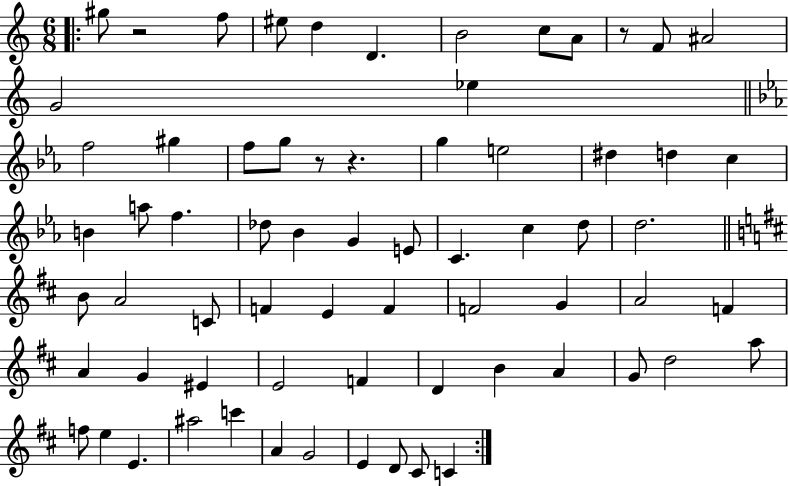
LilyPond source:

{
  \clef treble
  \numericTimeSignature
  \time 6/8
  \key c \major
  \repeat volta 2 { \bar ".|:" gis''8 r2 f''8 | eis''8 d''4 d'4. | b'2 c''8 a'8 | r8 f'8 ais'2 | \break g'2 ees''4 | \bar "||" \break \key ees \major f''2 gis''4 | f''8 g''8 r8 r4. | g''4 e''2 | dis''4 d''4 c''4 | \break b'4 a''8 f''4. | des''8 bes'4 g'4 e'8 | c'4. c''4 d''8 | d''2. | \break \bar "||" \break \key d \major b'8 a'2 c'8 | f'4 e'4 f'4 | f'2 g'4 | a'2 f'4 | \break a'4 g'4 eis'4 | e'2 f'4 | d'4 b'4 a'4 | g'8 d''2 a''8 | \break f''8 e''4 e'4. | ais''2 c'''4 | a'4 g'2 | e'4 d'8 cis'8 c'4 | \break }
}